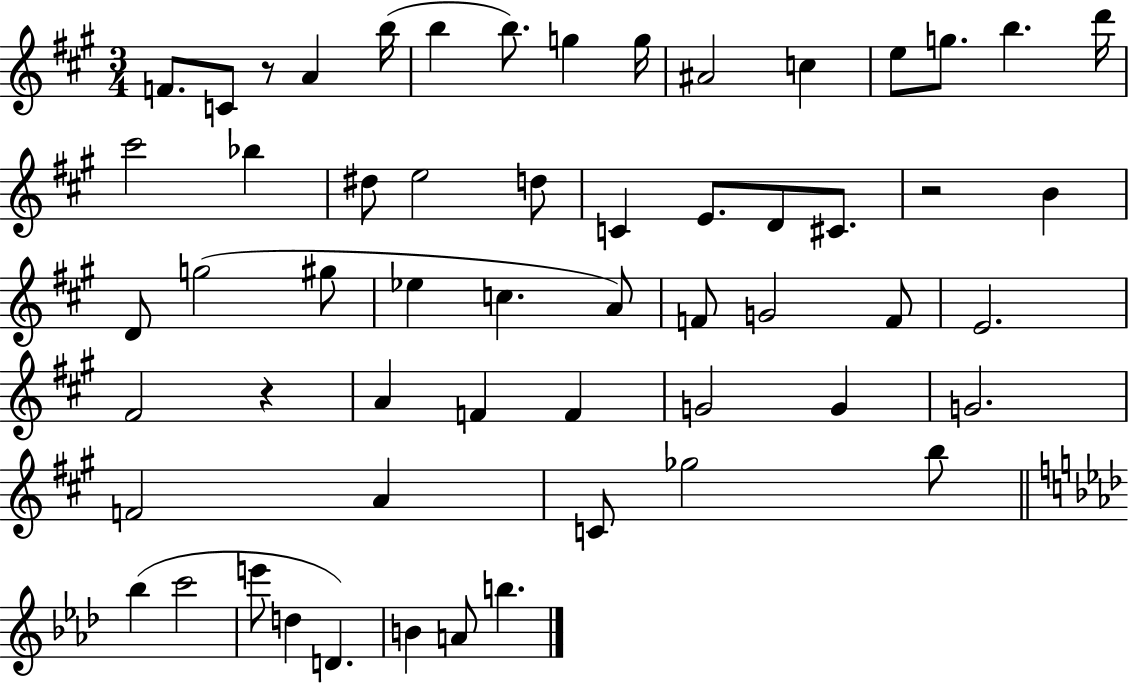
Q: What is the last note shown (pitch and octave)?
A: B5